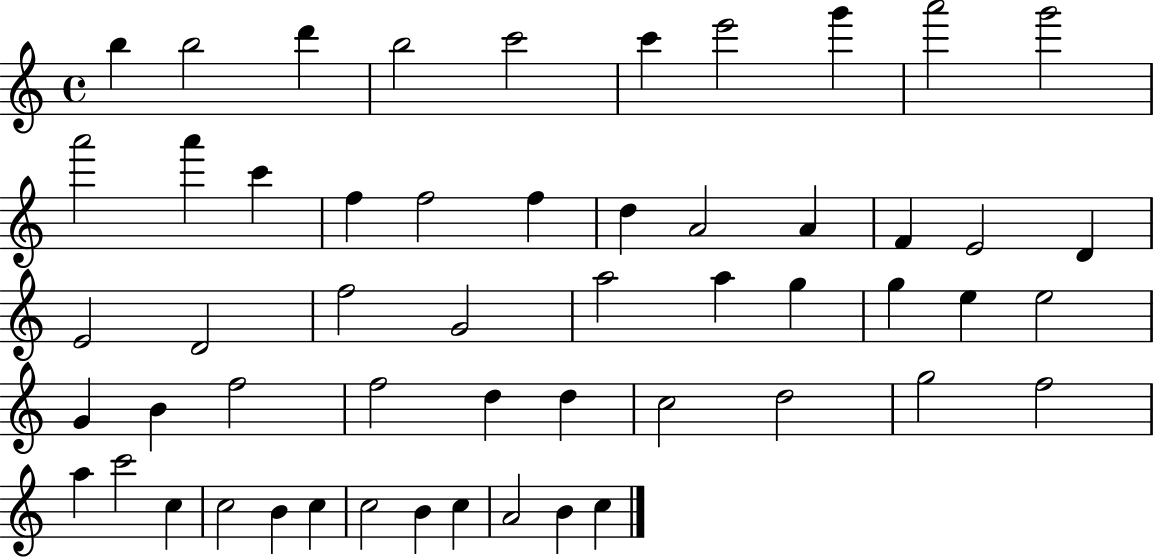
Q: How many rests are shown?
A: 0